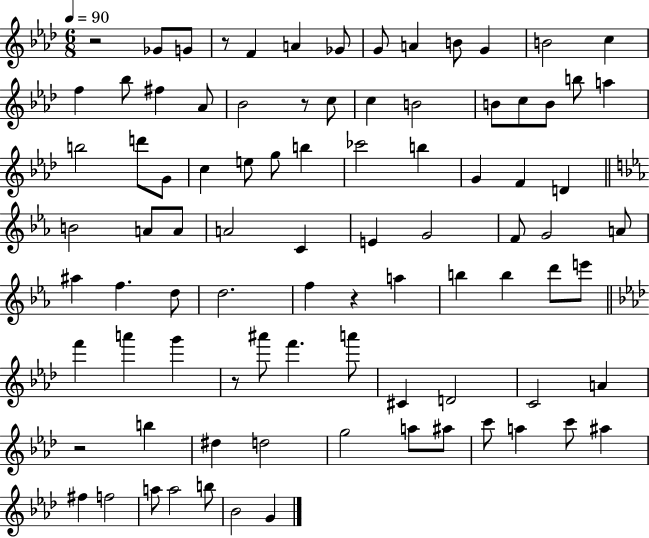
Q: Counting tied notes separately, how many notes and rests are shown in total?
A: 89